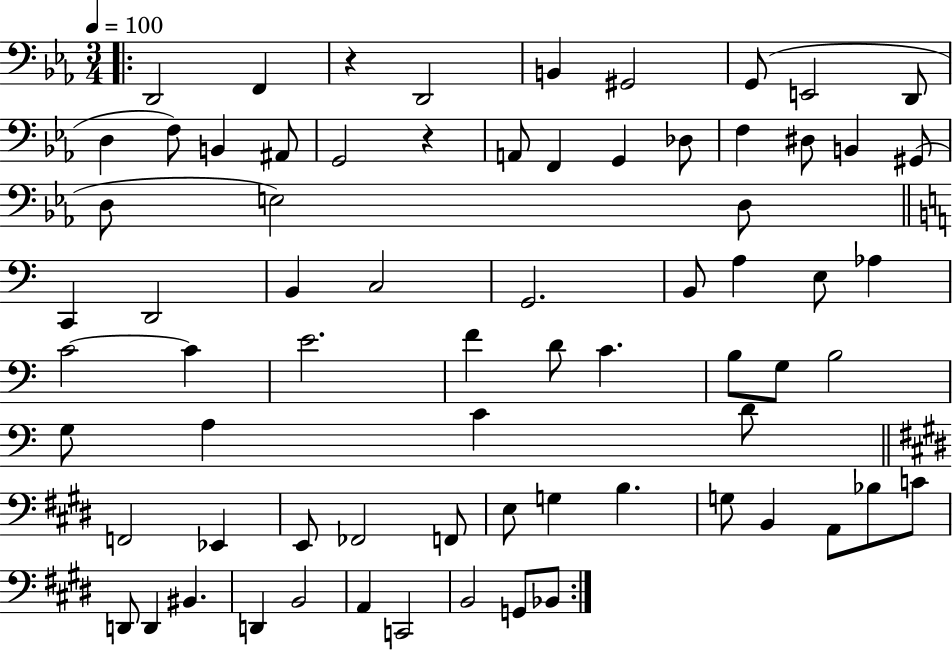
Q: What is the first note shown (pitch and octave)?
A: D2